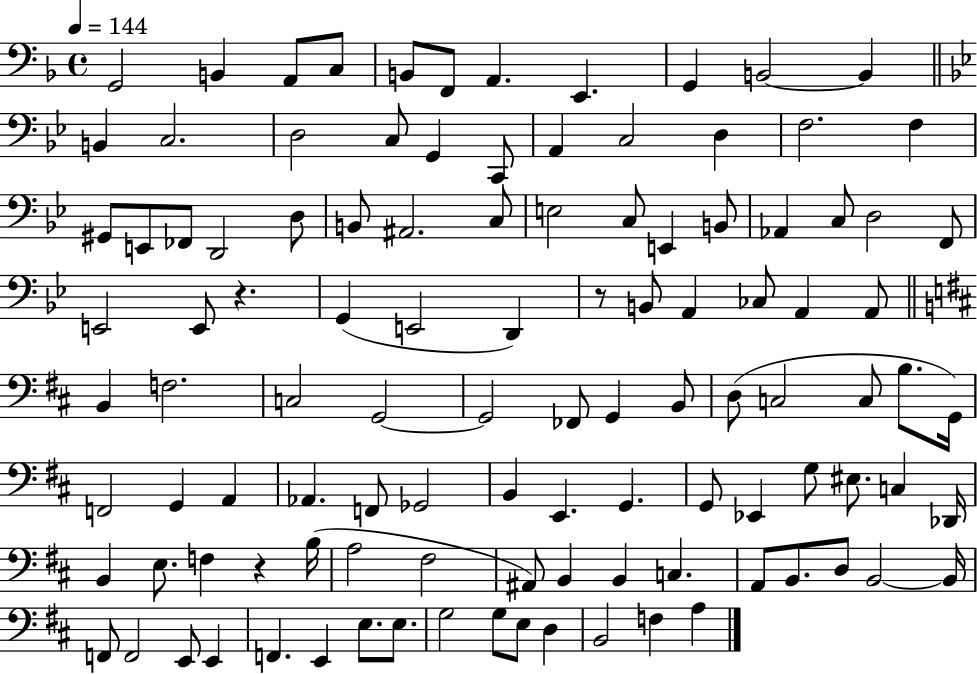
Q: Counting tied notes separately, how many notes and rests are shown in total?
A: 109